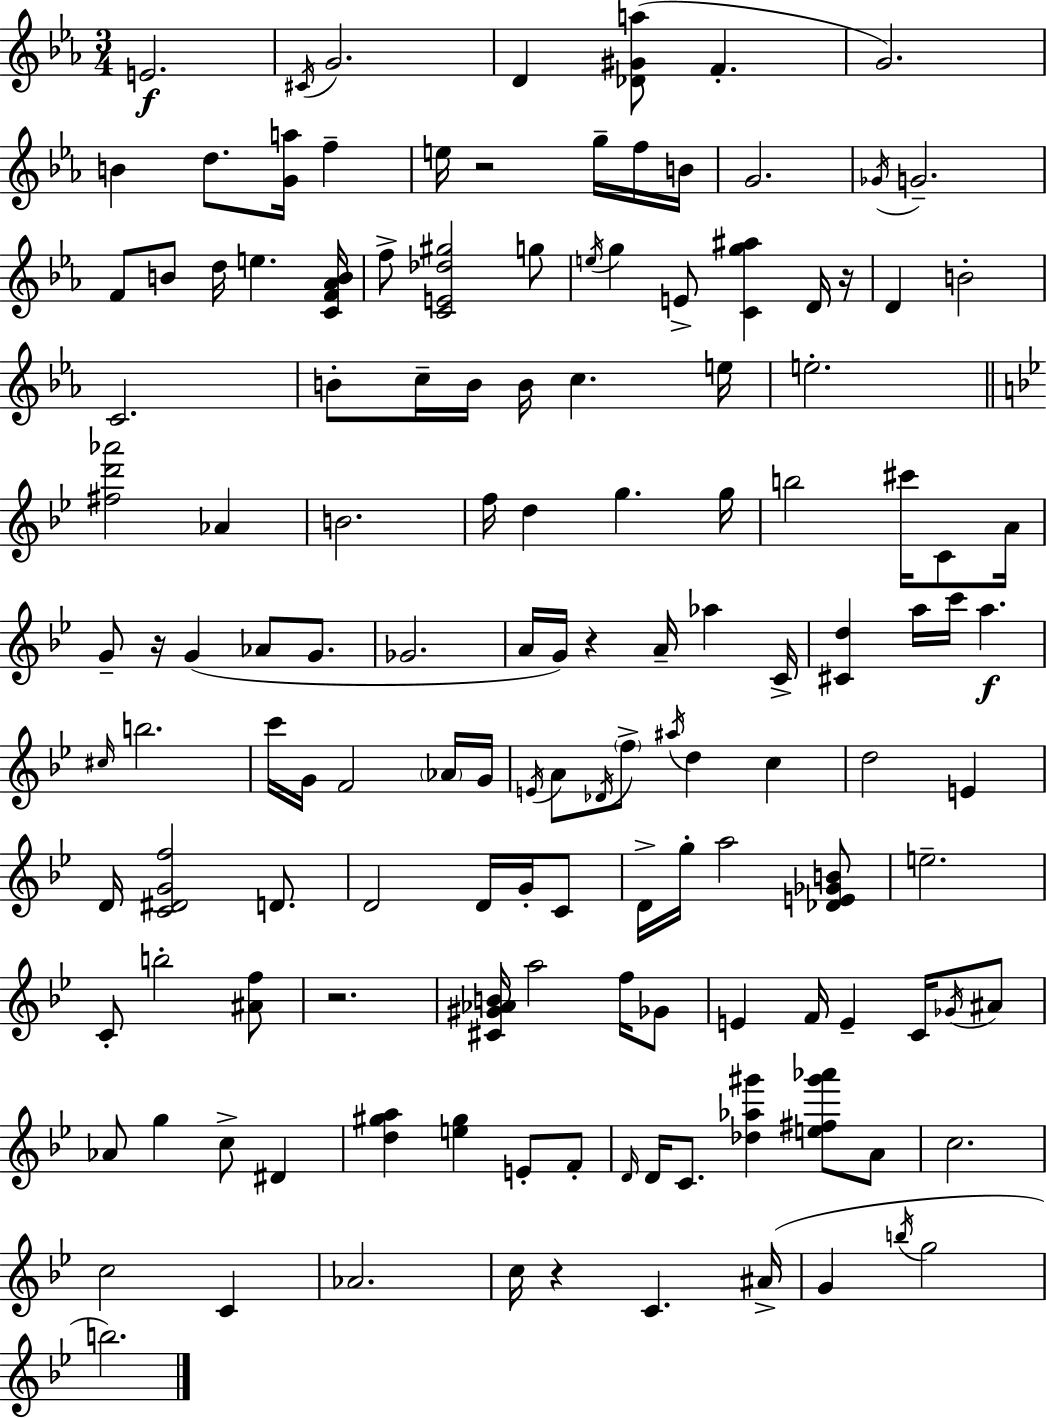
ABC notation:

X:1
T:
M:3/4
L:1/8
K:Eb
!f!=E6 | {/^C/2} G6 | D2 ([_D^G=a] .F3 | G6) |
=B2 d3/2 [G=a]/2 !tenuto!f2 | =e/2 z4 !tenuto!g/2 f/2 =B/2 | G6 | {/_G/2} !tenuto!=G6 |
F =B d/2 =e3 [CFA=B]/2 | !accent!f [C=E_d^g]4 =g | {/=e/2} g2 !accent!=E [Cg^a]2 D/2 z/2 | D2 .=B4 |
C6 | .=B !tenuto!c/2 =B/2 =B/2 c3 =e/2 | .=e6 ||
K:Gm
[^fd'_a']4 _A2 | =B6 | f/2 d2 g3 g/2 | =b4 ^c'/2 =C A/2 |
!tenuto!G z/2 (G2 _A G3/2 | _G6 | A/2 G/2) z2 !tenuto!A/2 _a2 !accent!C/2 | [^Cd]2 a/2 =c'/2 !f!a3 |
{^c/2} =b6 | c'/2 G/2 F4 _A/2 G/2 | {/=E/2} A {/_D/2} !accent!f {/^a/2} =d2 c2 | d4 =E2 |
D/2 [C^DGf]4 =D3/2 | D4 D/2 .G/2 C | !accent!D/2 .g/2 a4 [_D=E_G=B] | !tenuto!=e6 |
.C .=b4 [^Af] | z6 | [^C^G_A=B]/2 =a4 f/2 _G | =E2 F/2 !tenuto!=E2 C/2 {/_G/2} ^A |
_A g2 !accent!c ^D2 | [d^ga]2 [=e^g]2 .=E .F | {D/2} D/2 C3/2 [_d_a^g']2 [=e^f^g'_a'] =A | c6 |
c4 C2 | _A6 | c/2 z2 C3 (!accent!^A/2 | G2 {/=b/2} g4 |
=b6) |]